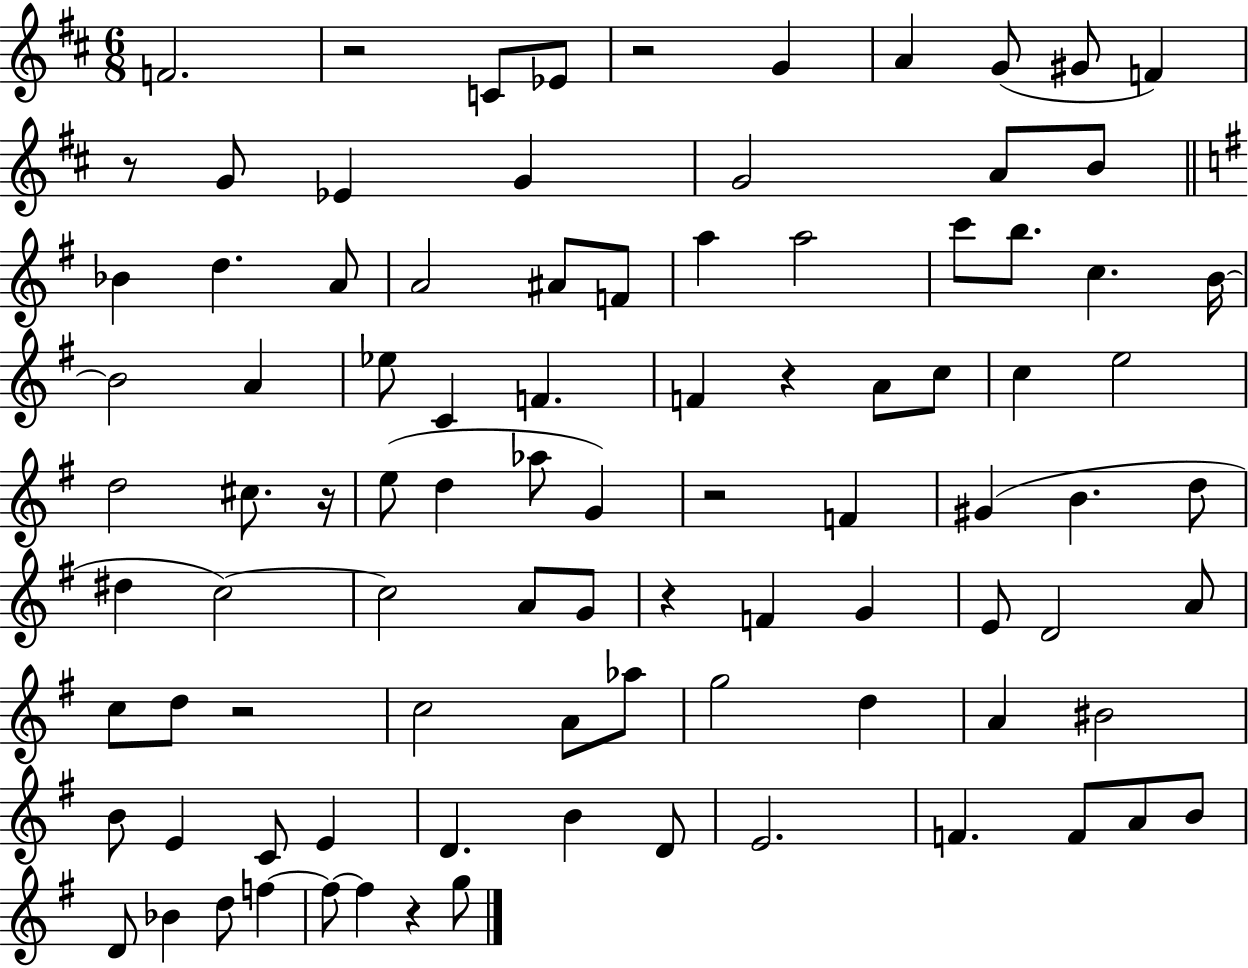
{
  \clef treble
  \numericTimeSignature
  \time 6/8
  \key d \major
  f'2. | r2 c'8 ees'8 | r2 g'4 | a'4 g'8( gis'8 f'4) | \break r8 g'8 ees'4 g'4 | g'2 a'8 b'8 | \bar "||" \break \key e \minor bes'4 d''4. a'8 | a'2 ais'8 f'8 | a''4 a''2 | c'''8 b''8. c''4. b'16~ | \break b'2 a'4 | ees''8 c'4 f'4. | f'4 r4 a'8 c''8 | c''4 e''2 | \break d''2 cis''8. r16 | e''8( d''4 aes''8 g'4) | r2 f'4 | gis'4( b'4. d''8 | \break dis''4 c''2~) | c''2 a'8 g'8 | r4 f'4 g'4 | e'8 d'2 a'8 | \break c''8 d''8 r2 | c''2 a'8 aes''8 | g''2 d''4 | a'4 bis'2 | \break b'8 e'4 c'8 e'4 | d'4. b'4 d'8 | e'2. | f'4. f'8 a'8 b'8 | \break d'8 bes'4 d''8 f''4~ | f''8~ f''4 r4 g''8 | \bar "|."
}